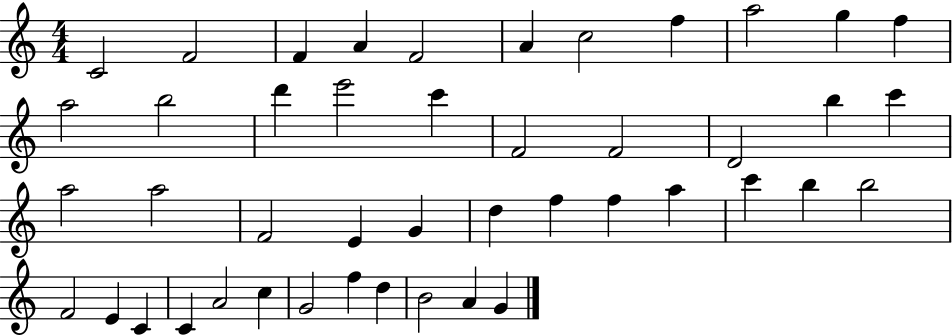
X:1
T:
M:4/4
L:1/8
K:C
C4 F4 | F2 A2 F4 | A2 c4 f2 | a4 g2 f2 |
a4 b4 | d'2 e'4 c'2 | F4 F4 | D4 b2 c'2 |
a4 a4 | F4 E2 G2 | d2 f2 f2 a2 | c'2 b2 b4 |
F4 E2 C2 | C2 A4 c2 | G4 f2 d2 | B4 A2 G2 |]